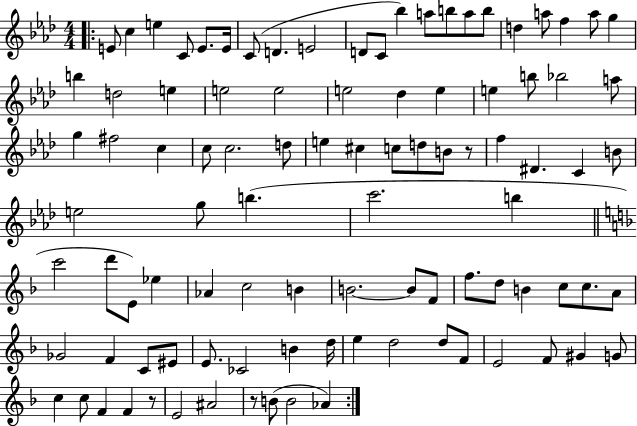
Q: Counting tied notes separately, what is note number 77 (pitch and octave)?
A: D5